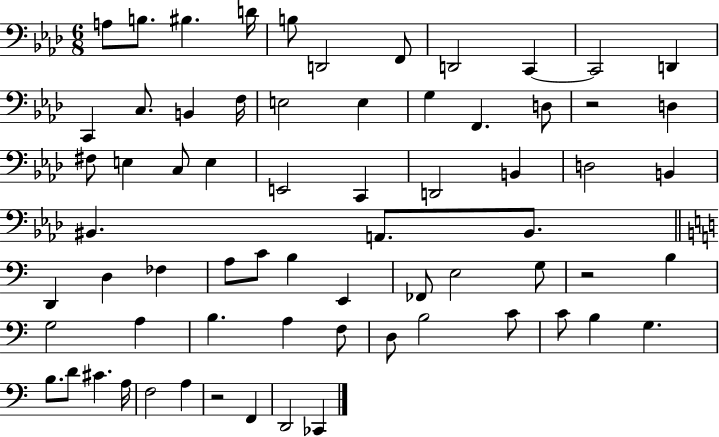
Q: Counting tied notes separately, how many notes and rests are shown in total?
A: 68